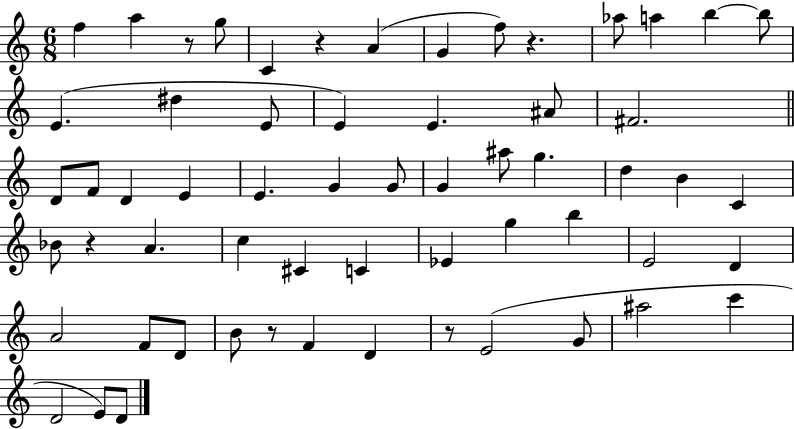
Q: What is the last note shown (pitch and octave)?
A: D4